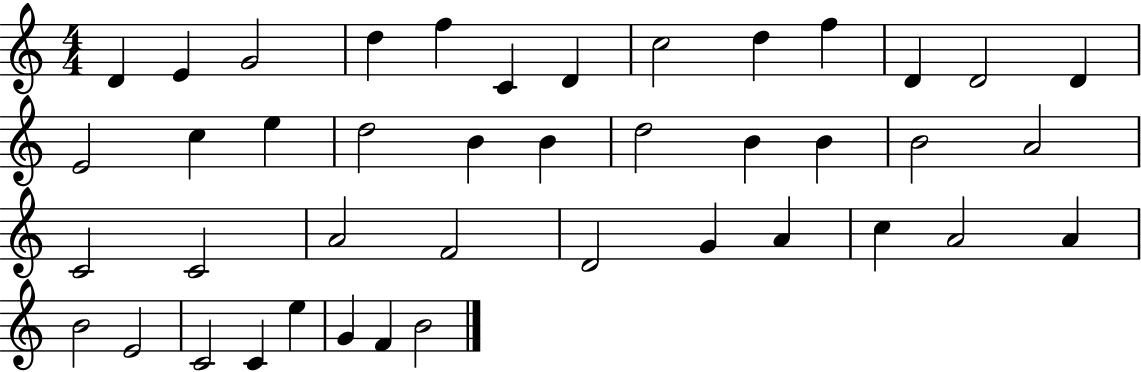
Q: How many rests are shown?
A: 0